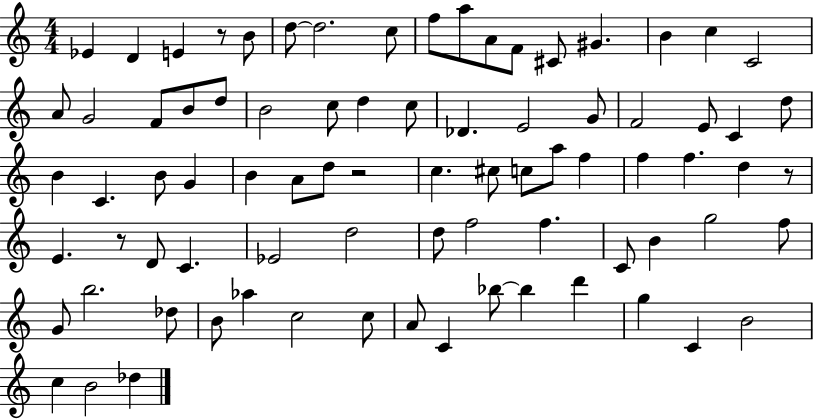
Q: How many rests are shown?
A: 4